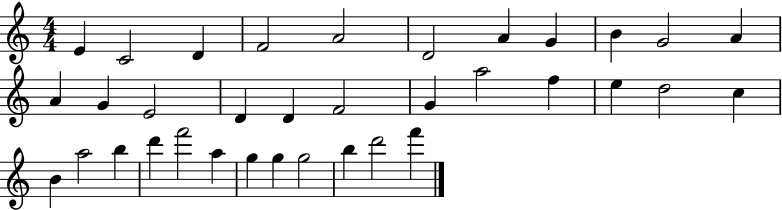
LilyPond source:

{
  \clef treble
  \numericTimeSignature
  \time 4/4
  \key c \major
  e'4 c'2 d'4 | f'2 a'2 | d'2 a'4 g'4 | b'4 g'2 a'4 | \break a'4 g'4 e'2 | d'4 d'4 f'2 | g'4 a''2 f''4 | e''4 d''2 c''4 | \break b'4 a''2 b''4 | d'''4 f'''2 a''4 | g''4 g''4 g''2 | b''4 d'''2 f'''4 | \break \bar "|."
}